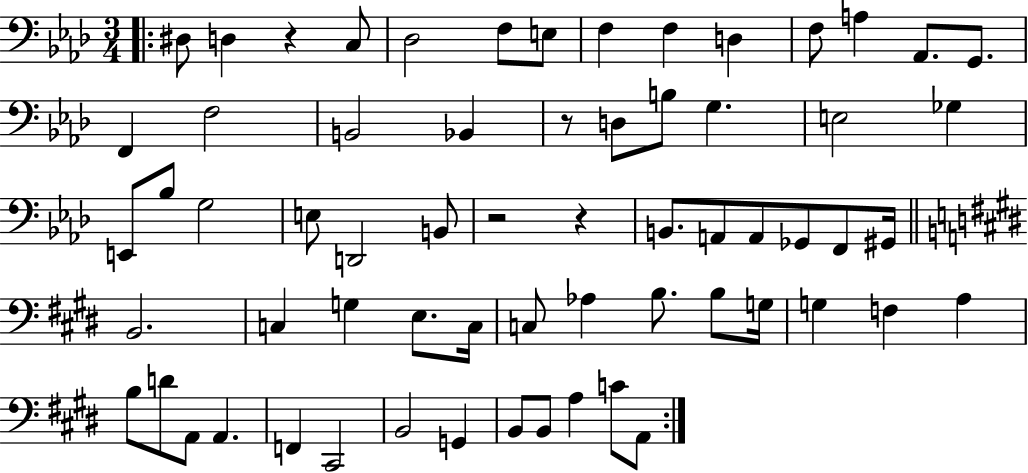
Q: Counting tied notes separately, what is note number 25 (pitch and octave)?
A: G3